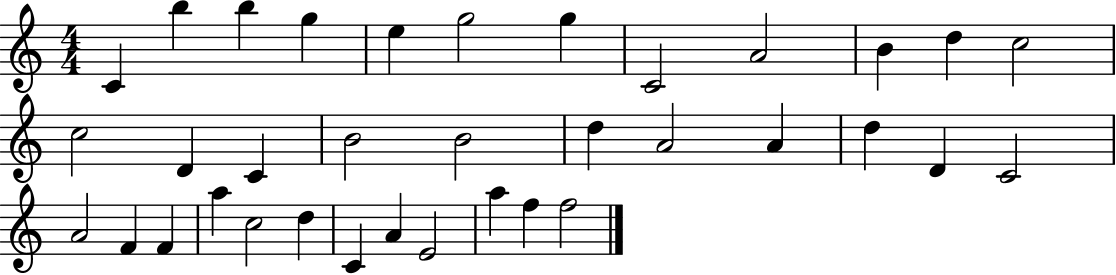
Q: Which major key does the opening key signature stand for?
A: C major